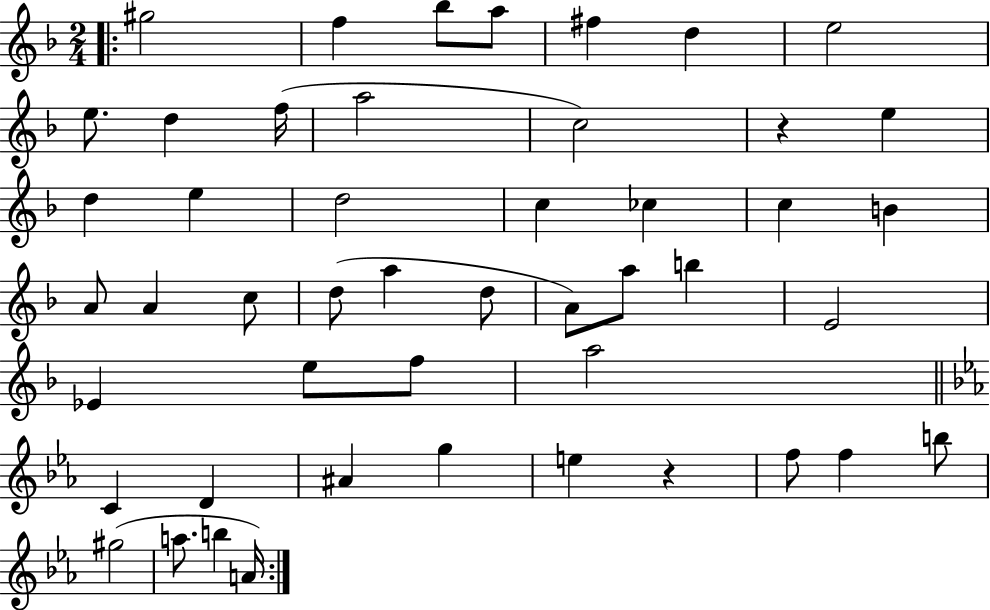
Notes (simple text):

G#5/h F5/q Bb5/e A5/e F#5/q D5/q E5/h E5/e. D5/q F5/s A5/h C5/h R/q E5/q D5/q E5/q D5/h C5/q Cb5/q C5/q B4/q A4/e A4/q C5/e D5/e A5/q D5/e A4/e A5/e B5/q E4/h Eb4/q E5/e F5/e A5/h C4/q D4/q A#4/q G5/q E5/q R/q F5/e F5/q B5/e G#5/h A5/e. B5/q A4/s